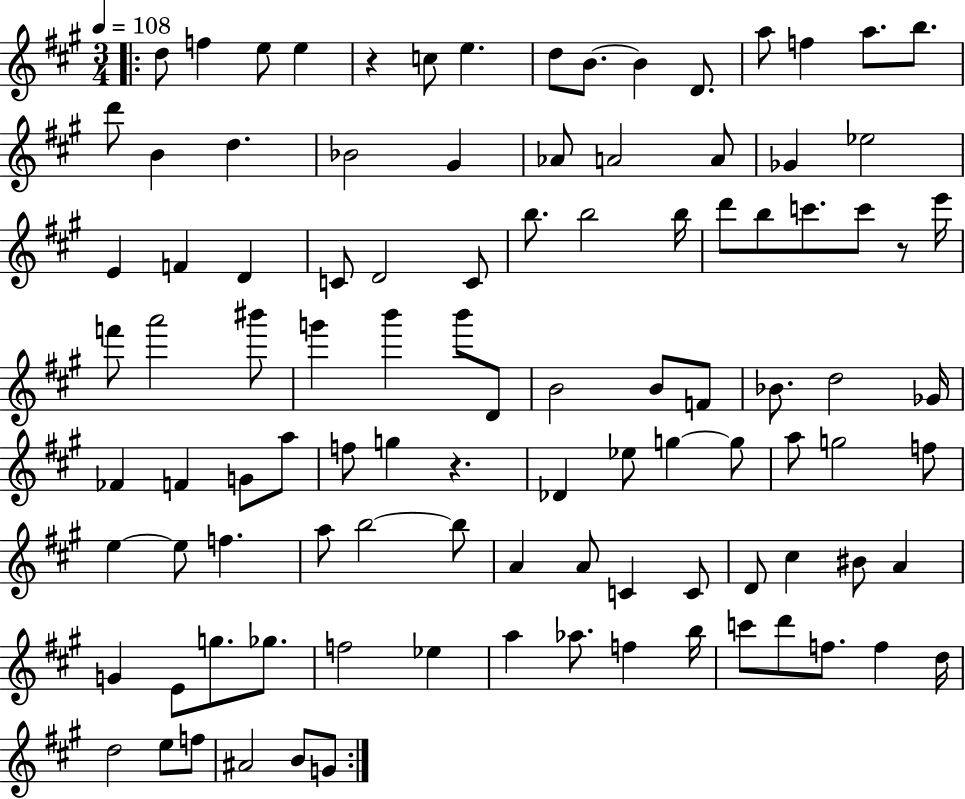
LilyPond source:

{
  \clef treble
  \numericTimeSignature
  \time 3/4
  \key a \major
  \tempo 4 = 108
  \repeat volta 2 { \bar ".|:" d''8 f''4 e''8 e''4 | r4 c''8 e''4. | d''8 b'8.~ b'4 d'8. | a''8 f''4 a''8. b''8. | \break d'''8 b'4 d''4. | bes'2 gis'4 | aes'8 a'2 a'8 | ges'4 ees''2 | \break e'4 f'4 d'4 | c'8 d'2 c'8 | b''8. b''2 b''16 | d'''8 b''8 c'''8. c'''8 r8 e'''16 | \break f'''8 a'''2 bis'''8 | g'''4 b'''4 b'''8 d'8 | b'2 b'8 f'8 | bes'8. d''2 ges'16 | \break fes'4 f'4 g'8 a''8 | f''8 g''4 r4. | des'4 ees''8 g''4~ g''8 | a''8 g''2 f''8 | \break e''4~ e''8 f''4. | a''8 b''2~ b''8 | a'4 a'8 c'4 c'8 | d'8 cis''4 bis'8 a'4 | \break g'4 e'8 g''8. ges''8. | f''2 ees''4 | a''4 aes''8. f''4 b''16 | c'''8 d'''8 f''8. f''4 d''16 | \break d''2 e''8 f''8 | ais'2 b'8 g'8 | }
}